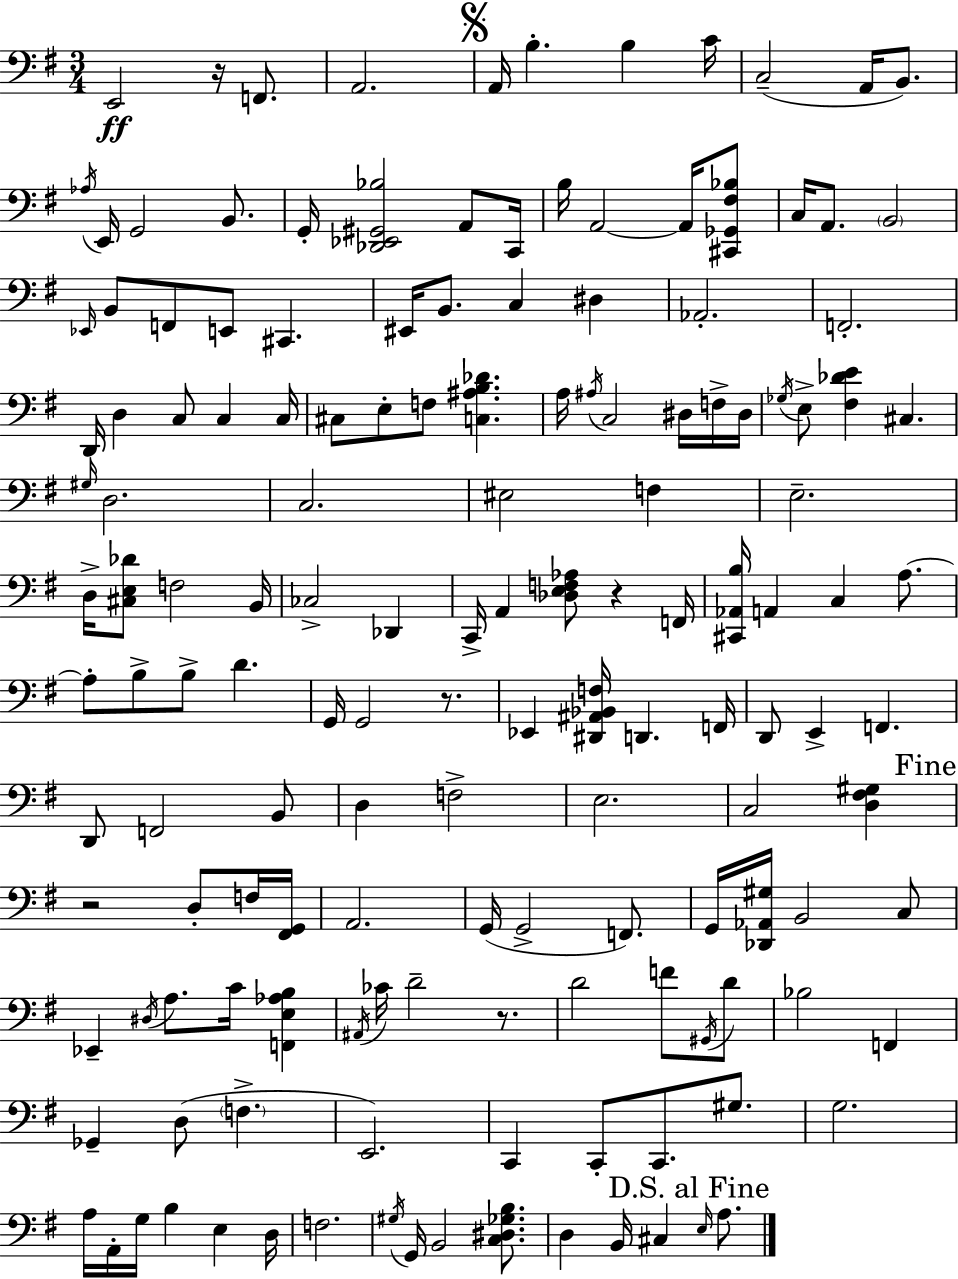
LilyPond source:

{
  \clef bass
  \numericTimeSignature
  \time 3/4
  \key e \minor
  e,2\ff r16 f,8. | a,2. | \mark \markup { \musicglyph "scripts.segno" } a,16 b4.-. b4 c'16 | c2--( a,16 b,8.) | \break \acciaccatura { aes16 } e,16 g,2 b,8. | g,16-. <des, ees, gis, bes>2 a,8 c,16 | b16 a,2~ a,16 <cis, ges, fis bes>8 | c16 a,8. \parenthesize b,2 | \break \grace { ees,16 } b,8 f,8 e,8 cis,4. | eis,16 b,8. c4 dis4 | aes,2.-. | f,2.-. | \break d,16 d4 c8 c4 c16 | cis8 e8-. f8 <c ais b des'>4. | a16 \acciaccatura { ais16 } c2 dis16 f16-> dis16 | \acciaccatura { ges16 } e8-> <fis des' e'>4 cis4. | \break \grace { gis16 } d2. | c2. | eis2 f4 | e2.-- | \break d16-> <cis e des'>8 f2 b,16 | ces2-> des,4 | c,16-> a,4 <des e f aes>8 r4 f,16 | <cis, aes, b>16 a,4 c4 a8.~ | \break a8-. b8-> b8-> d'4. | g,16 g,2 r8. | ees,4 <dis, ais, bes, f>16 d,4. f,16 | d,8 e,4-> f,4. | \break d,8 f,2 b,8 | d4 f2-> | e2. | c2 <d fis gis>4 | \break \once \override Score.RehearsalMark.break-visibility = #begin-of-line-invisible \once \override Score.RehearsalMark.self-alignment-X = #RIGHT \mark "Fine" r2 d8-. f16 <fis, g,>16 | a,2. | g,16( g,2-> f,8.) | g,16 <des, aes, gis>16 b,2 c8 | \break ees,4-- \acciaccatura { dis16 } a8. c'16 <f, e aes b>4 | \acciaccatura { ais,16 } ces'16 d'2-- r8. | d'2 f'8 \acciaccatura { gis,16 } d'8 | bes2 f,4 | \break ges,4-- d8( \parenthesize f4.-> | e,2.) | c,4 c,8-. c,8. gis8. | g2. | \break a16 a,16-. g16 b4 e4 d16 | f2. | \acciaccatura { gis16 } g,16 b,2 <c dis ges b>8. | d4 b,16 cis4 \grace { e16 } a8. | \break \once \override Score.RehearsalMark.break-visibility = #begin-of-line-invisible \once \override Score.RehearsalMark.self-alignment-X = #RIGHT \mark "D.S. al Fine" \bar "|."
}